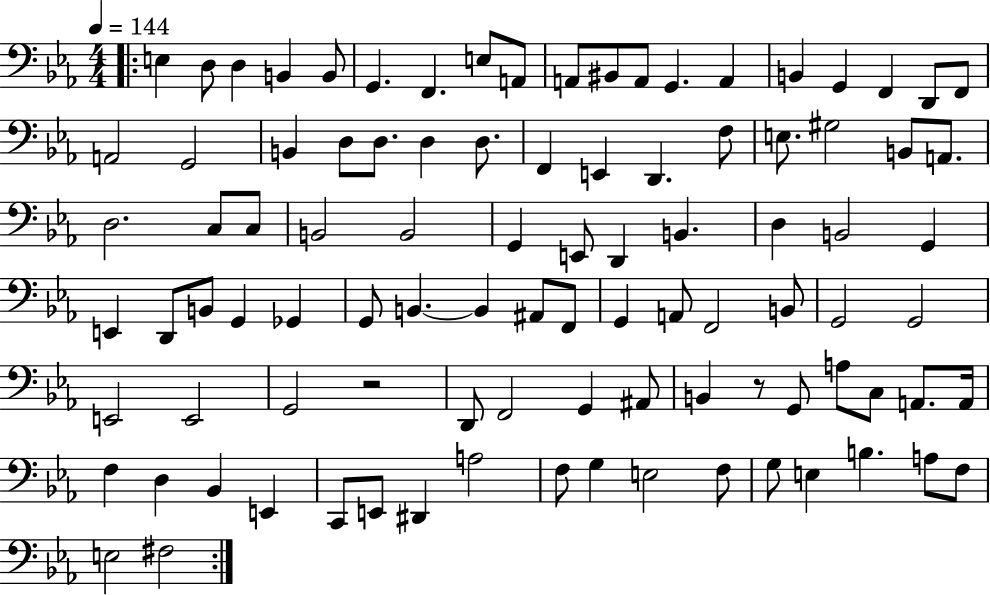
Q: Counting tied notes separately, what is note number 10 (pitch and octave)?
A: A2